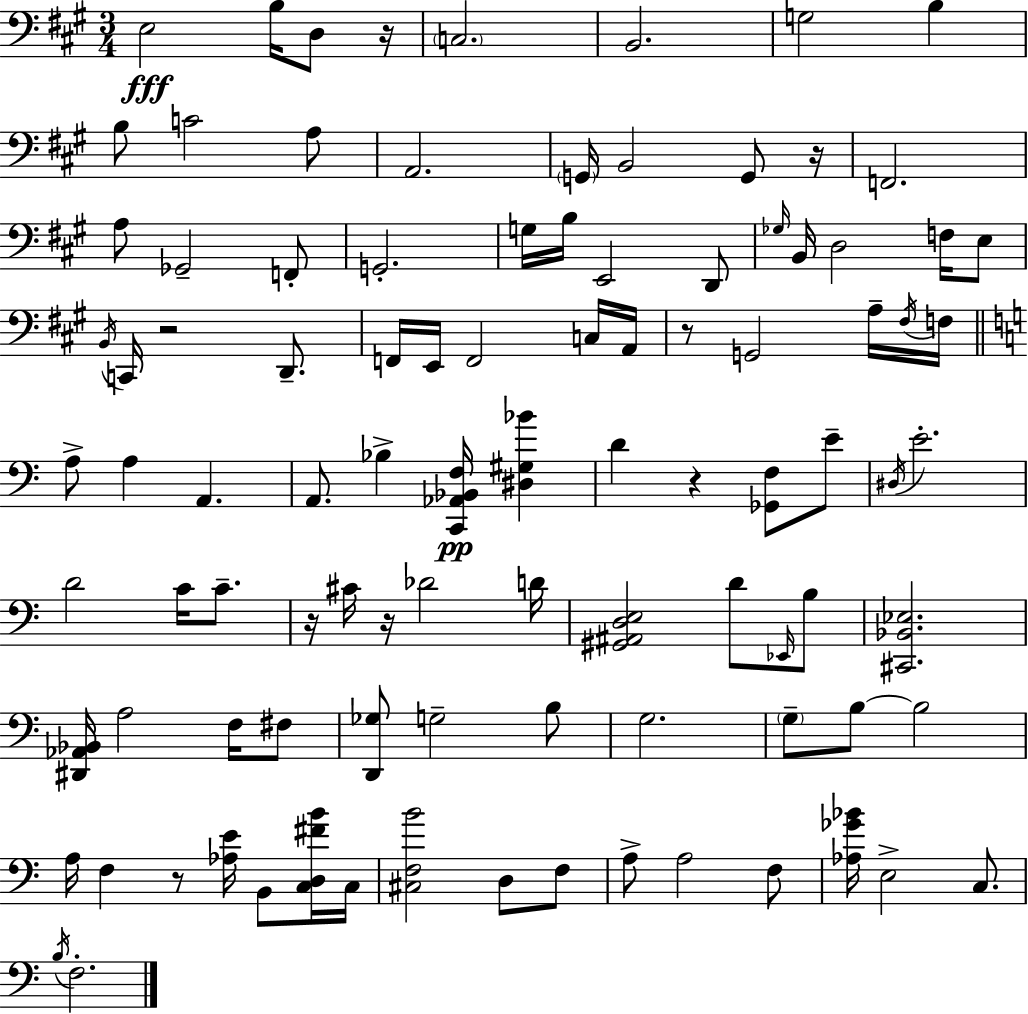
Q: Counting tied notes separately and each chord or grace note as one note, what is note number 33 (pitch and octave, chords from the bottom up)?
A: E2